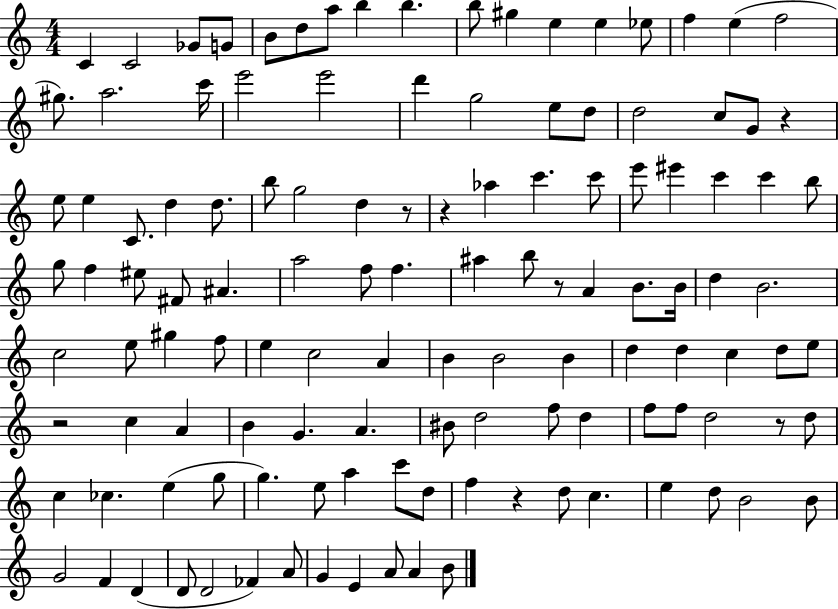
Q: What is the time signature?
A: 4/4